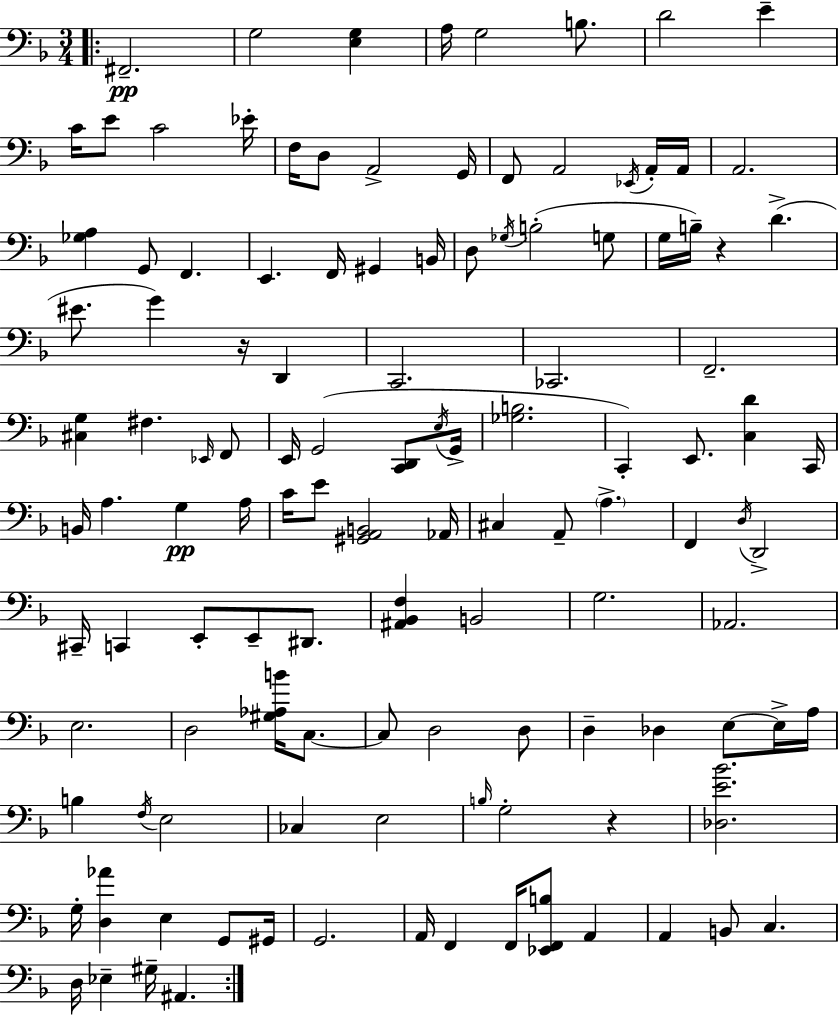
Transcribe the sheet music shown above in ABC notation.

X:1
T:
M:3/4
L:1/8
K:Dm clef=bass
|: !pp!!tenuto!^F,,6 | G,4 [E,G,]2 | A,/2 G,4 =B,3/2 | D4 !tenuto!E2 |
C/2 E C4 ._E/2 | F,/2 D, !accent!A,,4 G,,/2 | F,, A,,4 {/_E,,/2} .A,,/2 A,,/2 | A,,6 |
[_G,A,]2 =G,, F,,3 | E,,3 F,,/2 ^G,,2 =B,,/2 | D, {/_G,/2} (.=B,4 =G, | G,/2 !tenuto!=B,/2) z2 (!accent!D3 |
^E3/2 G2) z/2 D,,2 | C,,6 | _C,,6 | !tenuto!F,,6 |
[^C,G,]2 ^F,3 {_E,,/2} =F,, | E,,/2 (G,,4 [C,,D,,] {/E,/2} !accent!G,,/2 | [_G,=B,]6 | .C,,2) E,,3/2 [C,D]2 C,,/2 |
=B,,/2 A,3 !pp!G,2 A,/2 | C/2 E [^G,,A,,=B,,]4 _A,,/2 | ^C,2 !tenuto!A,, !accent!A,3 | F,,2 {/D,/2} !accent!D,,4 |
!tenuto!^C,,/2 =C,,2 .E,, !tenuto!E,, ^D,,3/2 | [^A,,B,,F,]2 =B,,4 | G,6 | _A,,6 |
E,6 | D,4 [^G,_A,=B]/2 C,3/2- | C, D,4 D, | !tenuto!D,2 _D,2 E,- !accent!E,/2 A,/2 |
=B,2 {/F,/2} E,4 | _C,2 E,4 | {=B,/2} .G,4 z2 | [_D,EB]6 |
.G,/2 [D,_A]2 E,2 G,, ^G,,/2 | G,,6 | A,,/2 F,,2 F,,/2 [_E,,F,,=B,] A,,2 | A,,2 =B,, C,3 |
D,/2 !tenuto!_E,2 !tenuto!^G,/2 ^A,,3 :|